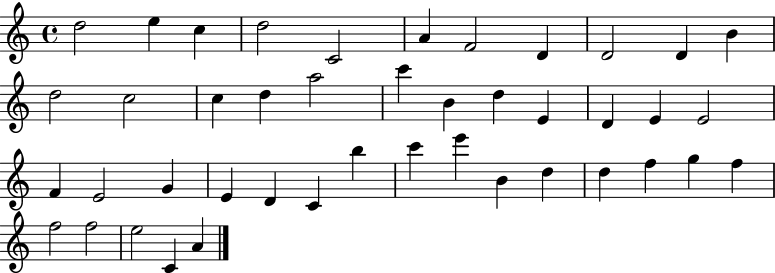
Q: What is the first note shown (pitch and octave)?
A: D5